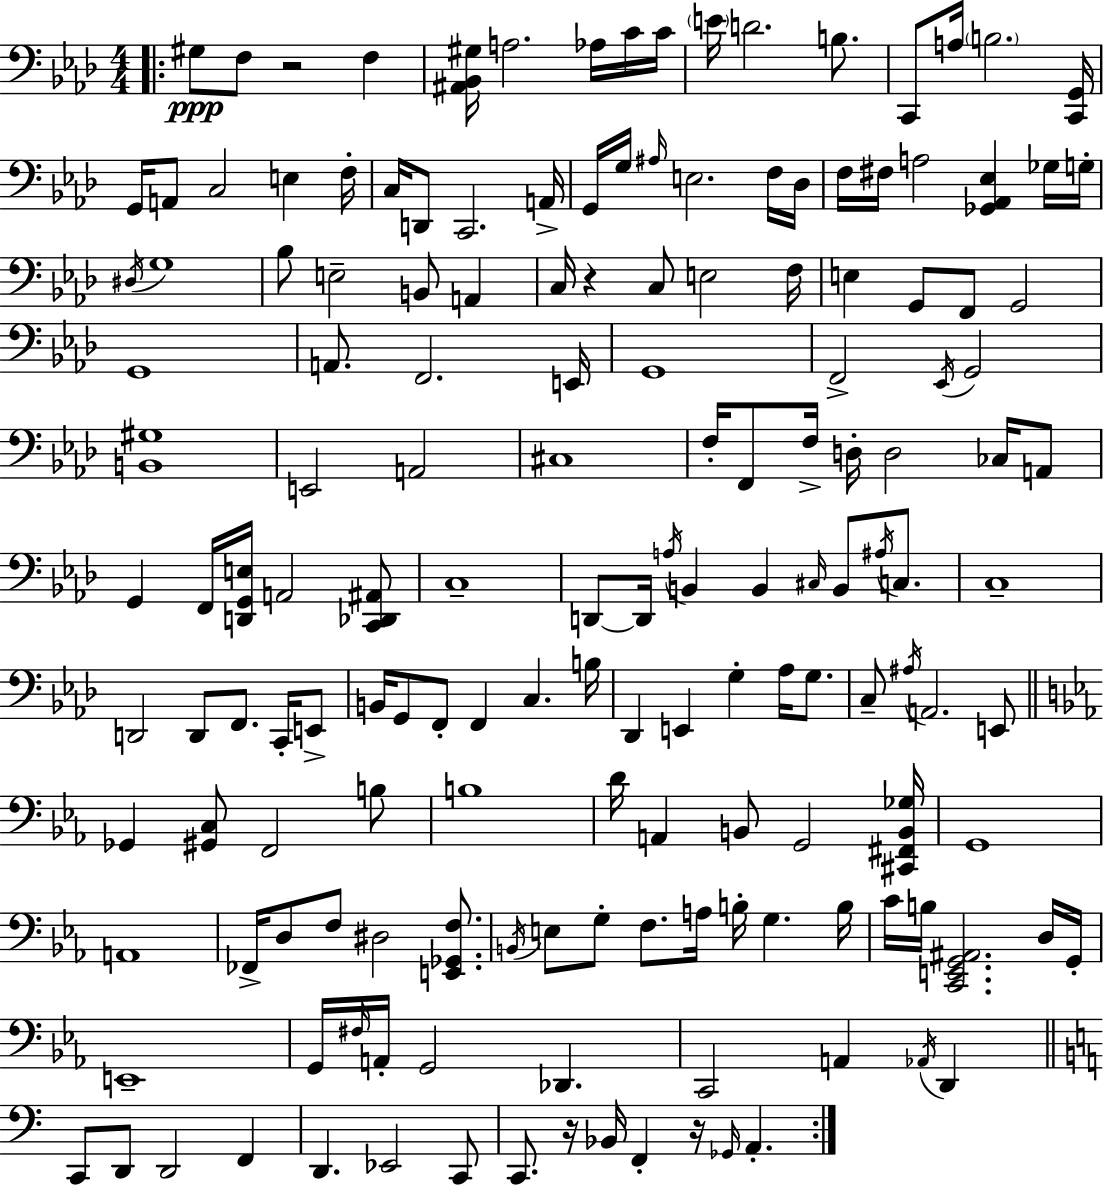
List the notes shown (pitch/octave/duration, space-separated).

G#3/e F3/e R/h F3/q [A#2,Bb2,G#3]/s A3/h. Ab3/s C4/s C4/s E4/s D4/h. B3/e. C2/e A3/s B3/h. [C2,G2]/s G2/s A2/e C3/h E3/q F3/s C3/s D2/e C2/h. A2/s G2/s G3/s {A#3/s} E3/h. F3/s Db3/s F3/s F#3/s A3/h [Gb2,Ab2,Eb3]/q Gb3/s G3/s {D#3/s} G3/w Bb3/e E3/h B2/e A2/q C3/s R/q C3/e E3/h F3/s E3/q G2/e F2/e G2/h G2/w A2/e. F2/h. E2/s G2/w F2/h {Eb2/s} G2/h [B2,G#3]/w E2/h A2/h C#3/w F3/s F2/e F3/s D3/s D3/h Cb3/s A2/e G2/q F2/s [D2,G2,E3]/s A2/h [C2,Db2,A#2]/e C3/w D2/e D2/s {A3/s} B2/q B2/q {C#3/s} B2/e {A#3/s} C3/e. C3/w D2/h D2/e F2/e. C2/s E2/e B2/s G2/e F2/e F2/q C3/q. B3/s Db2/q E2/q G3/q Ab3/s G3/e. C3/e {A#3/s} A2/h. E2/e Gb2/q [G#2,C3]/e F2/h B3/e B3/w D4/s A2/q B2/e G2/h [C#2,F#2,B2,Gb3]/s G2/w A2/w Fb2/s D3/e F3/e D#3/h [E2,Gb2,F3]/e. {B2/s} E3/e G3/e F3/e. A3/s B3/s G3/q. B3/s C4/s B3/s [C2,E2,G2,A#2]/h. D3/s G2/s E2/w G2/s {F#3/s} A2/s G2/h Db2/q. C2/h A2/q {Ab2/s} D2/q C2/e D2/e D2/h F2/q D2/q. Eb2/h C2/e C2/e. R/s Bb2/s F2/q R/s {Gb2/s} A2/q.